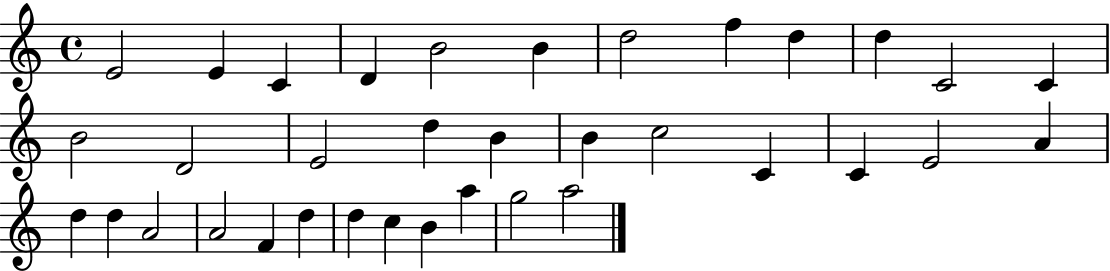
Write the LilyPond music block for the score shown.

{
  \clef treble
  \time 4/4
  \defaultTimeSignature
  \key c \major
  e'2 e'4 c'4 | d'4 b'2 b'4 | d''2 f''4 d''4 | d''4 c'2 c'4 | \break b'2 d'2 | e'2 d''4 b'4 | b'4 c''2 c'4 | c'4 e'2 a'4 | \break d''4 d''4 a'2 | a'2 f'4 d''4 | d''4 c''4 b'4 a''4 | g''2 a''2 | \break \bar "|."
}